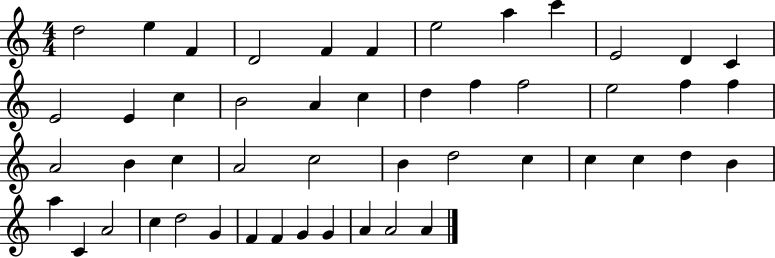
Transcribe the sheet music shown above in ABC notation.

X:1
T:
M:4/4
L:1/8
K:C
d4 e2 F2 | D4 F2 F2 | e4 a2 c'2 | E4 D2 C2 |
E4 E2 c2 | B4 A2 c2 | d2 f2 f4 | e4 f2 f2 |
A4 B2 c2 | A4 c4 | B2 d4 c2 | c2 c2 d2 B2 |
a2 C2 A4 | c2 d4 G2 | F2 F2 G2 G2 | A2 A4 A2 |]